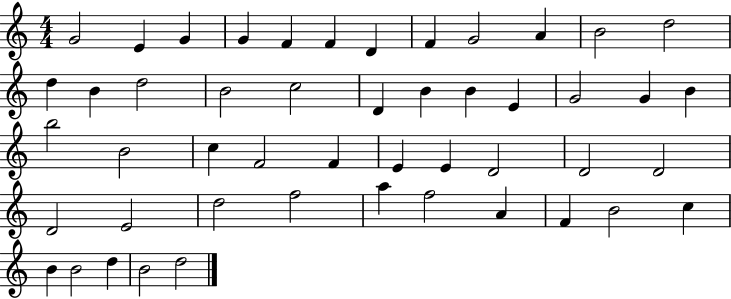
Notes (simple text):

G4/h E4/q G4/q G4/q F4/q F4/q D4/q F4/q G4/h A4/q B4/h D5/h D5/q B4/q D5/h B4/h C5/h D4/q B4/q B4/q E4/q G4/h G4/q B4/q B5/h B4/h C5/q F4/h F4/q E4/q E4/q D4/h D4/h D4/h D4/h E4/h D5/h F5/h A5/q F5/h A4/q F4/q B4/h C5/q B4/q B4/h D5/q B4/h D5/h